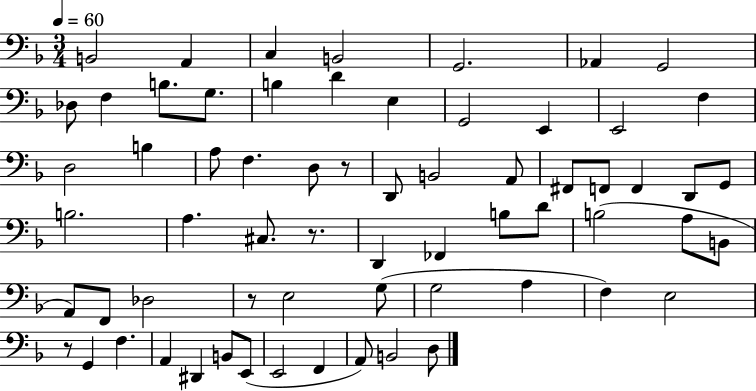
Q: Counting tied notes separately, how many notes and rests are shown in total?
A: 65